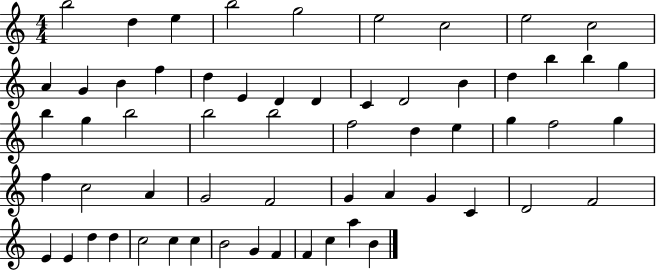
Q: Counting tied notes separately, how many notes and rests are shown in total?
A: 60